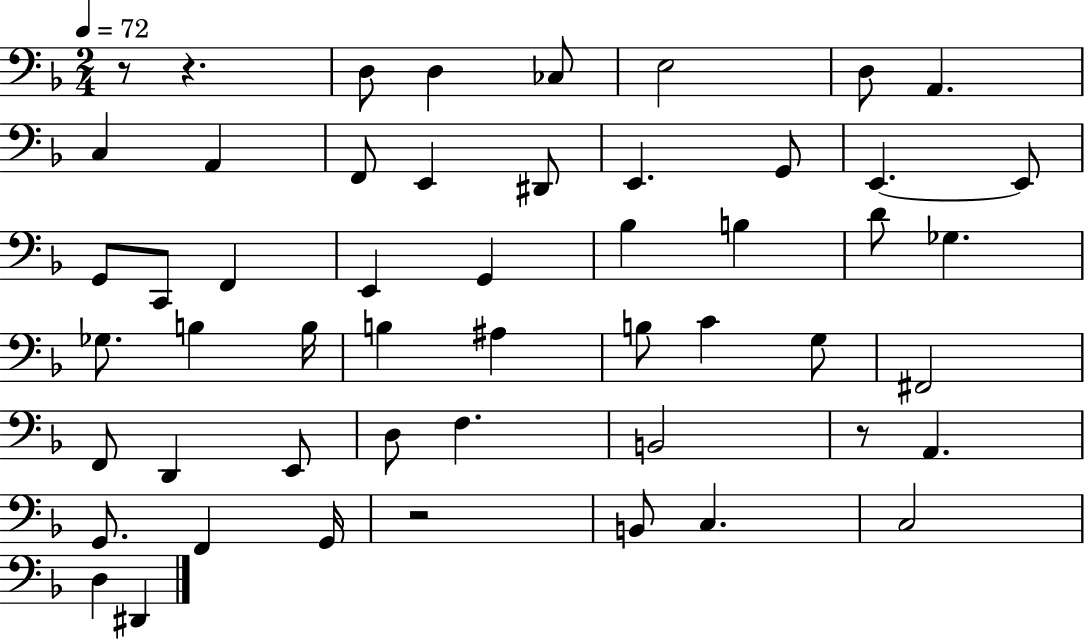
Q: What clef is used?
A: bass